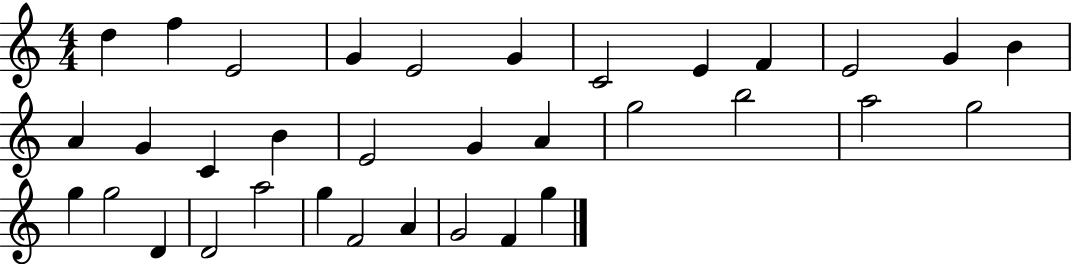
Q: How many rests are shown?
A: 0